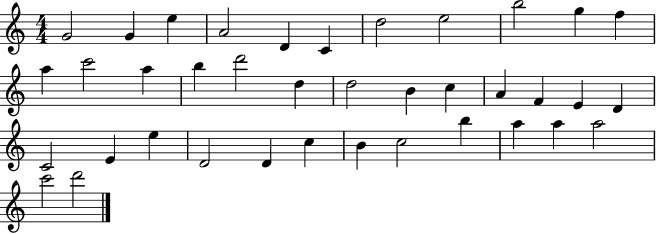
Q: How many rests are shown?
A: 0